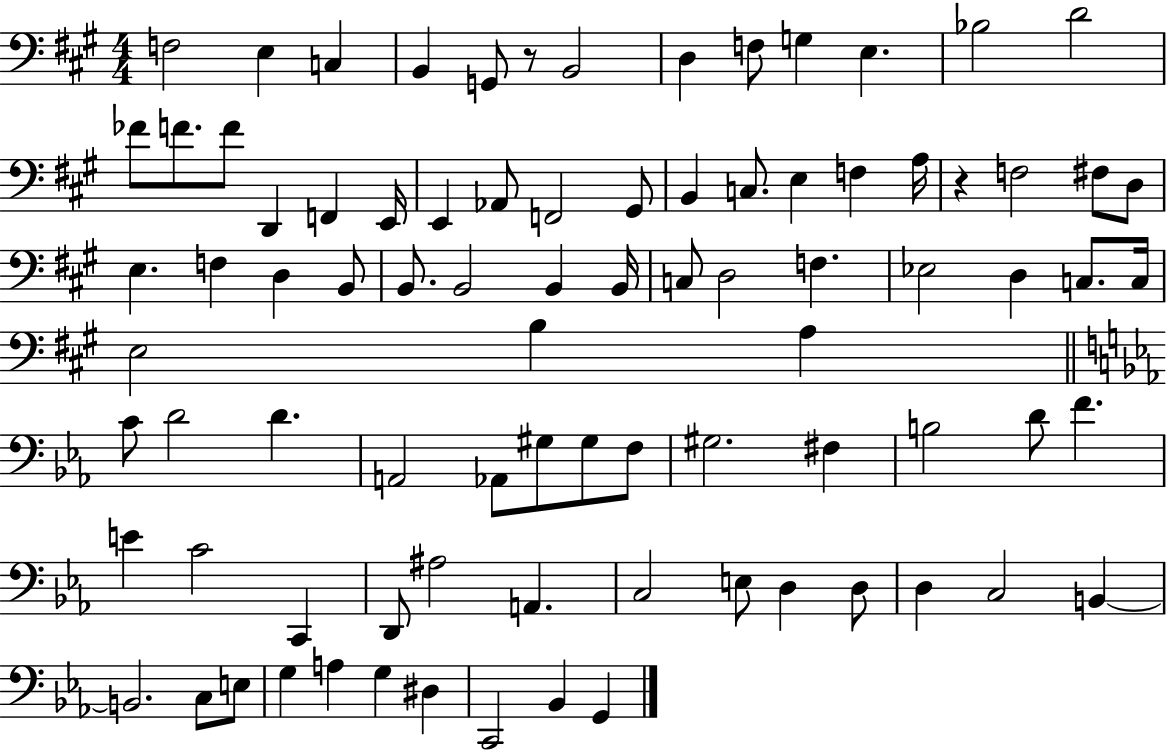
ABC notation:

X:1
T:
M:4/4
L:1/8
K:A clef=bass
=F,4 E,2 =C,2 | B,,2 =G,, z B,,4 | D,2 =F, =G,2 E,3 | _B,4 D4 |
_F =F3/2 =F D,,2 =F,,2 E,,/2 | E,,2 _A,, =F,,4 G,, | B,,2 =C,3/2 E,2 =F,2 A,/2 | z2 =F,4 ^F, D, |
E,3 =F,2 D,2 B,, | B,,3/2 B,,4 B,,2 B,,/2 | =C, D,4 =F,3 | _E,4 D,2 =C,3/2 =C,/2 |
E,4 B,2 A,2 ||
K:Eb clef=bass
C D4 D3 | =A,,4 _A,, ^G, ^G, F, | ^G,6 ^F,2 | =B,4 D F3 |
=E2 C4 C,,2 | D,, ^A,4 =A,,3 | C,4 =E, D,2 D, | D,2 C,4 =B,,2- |
=B,,6 C, =E, | G,2 =A,2 G,2 ^D,2 | C,,4 B,,2 G,,2 |]